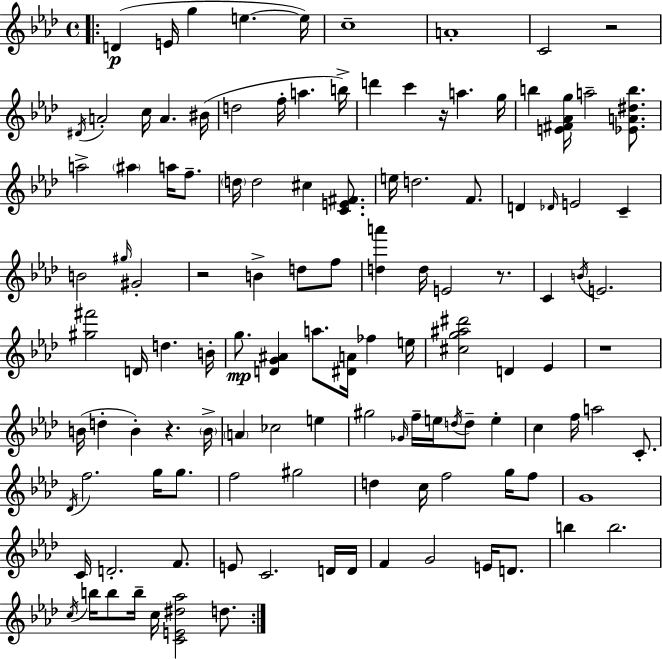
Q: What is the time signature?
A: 4/4